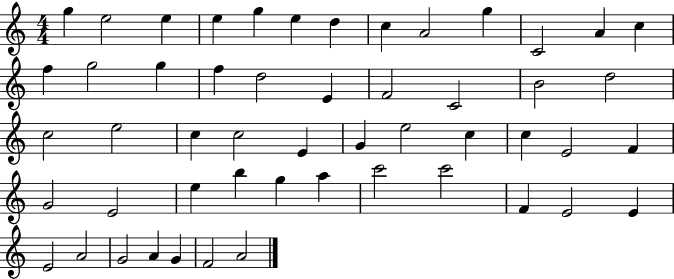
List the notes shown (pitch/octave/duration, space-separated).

G5/q E5/h E5/q E5/q G5/q E5/q D5/q C5/q A4/h G5/q C4/h A4/q C5/q F5/q G5/h G5/q F5/q D5/h E4/q F4/h C4/h B4/h D5/h C5/h E5/h C5/q C5/h E4/q G4/q E5/h C5/q C5/q E4/h F4/q G4/h E4/h E5/q B5/q G5/q A5/q C6/h C6/h F4/q E4/h E4/q E4/h A4/h G4/h A4/q G4/q F4/h A4/h